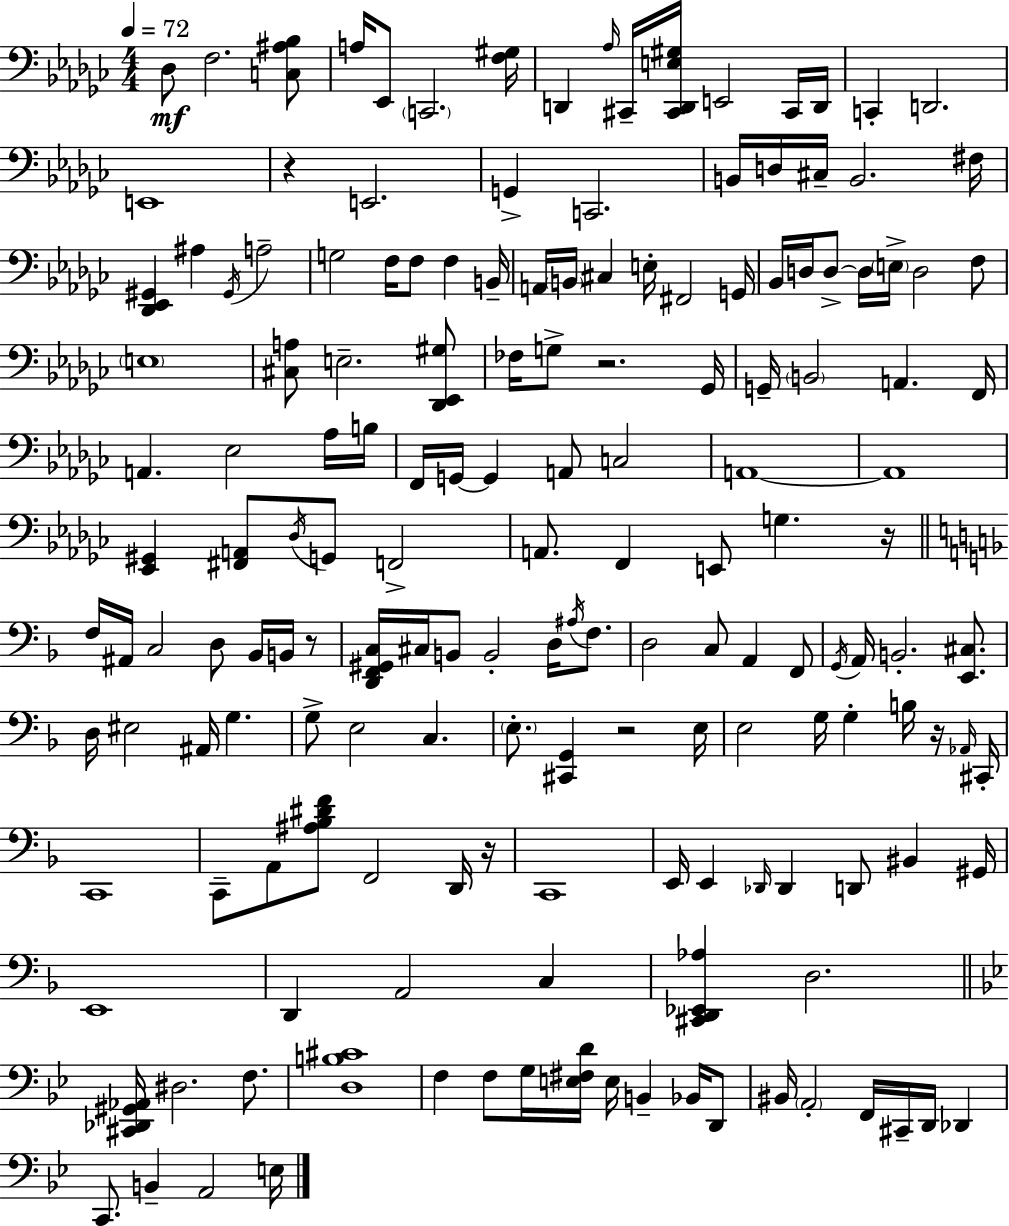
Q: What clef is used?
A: bass